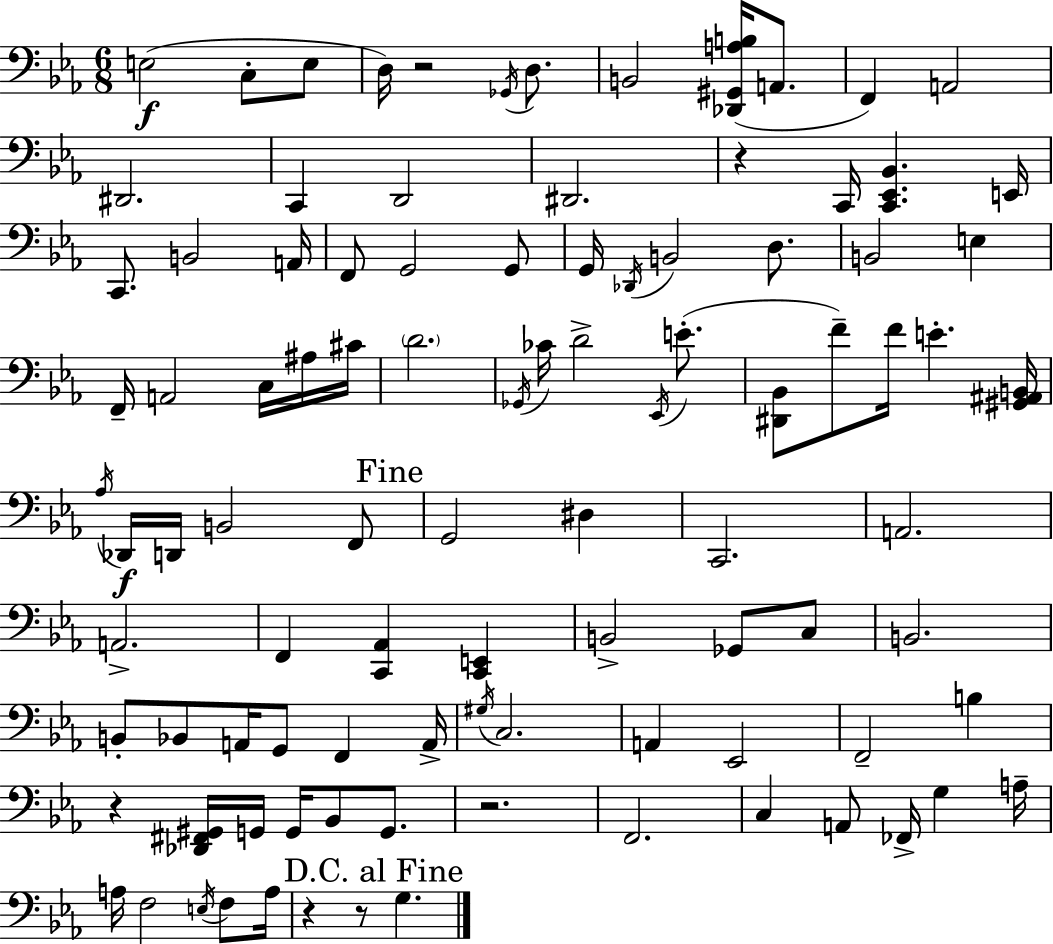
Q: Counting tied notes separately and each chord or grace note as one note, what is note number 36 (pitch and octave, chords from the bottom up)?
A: D4